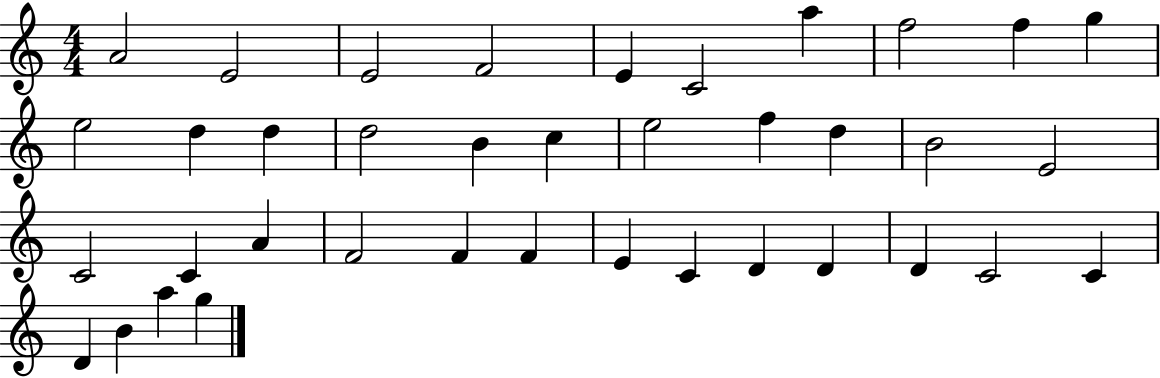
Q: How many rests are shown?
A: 0